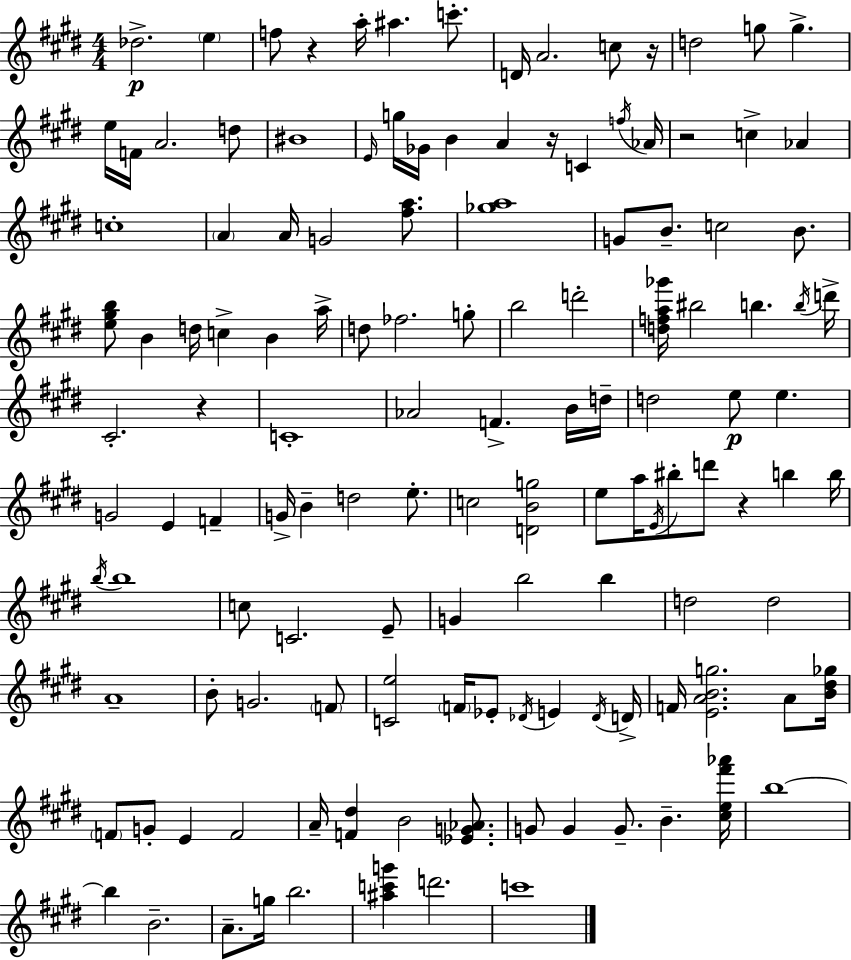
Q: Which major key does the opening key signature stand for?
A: E major